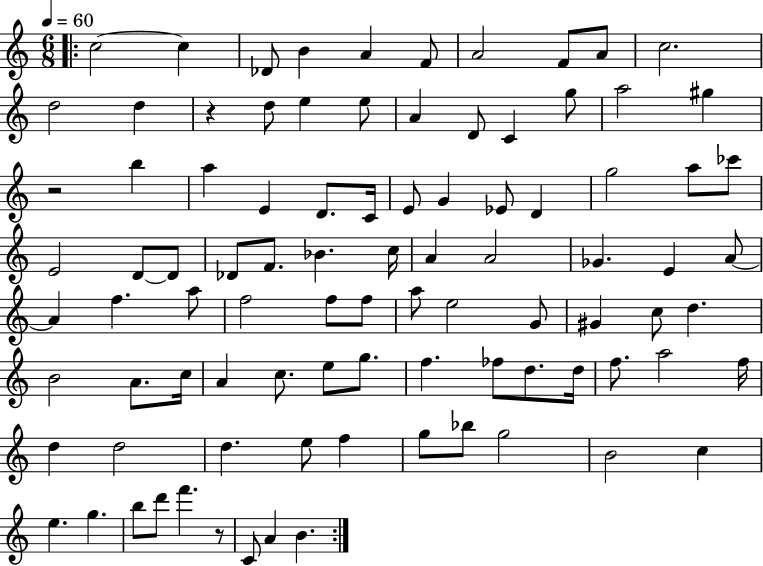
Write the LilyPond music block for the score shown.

{
  \clef treble
  \numericTimeSignature
  \time 6/8
  \key c \major
  \tempo 4 = 60
  \repeat volta 2 { \bar ".|:" c''2~ c''4 | des'8 b'4 a'4 f'8 | a'2 f'8 a'8 | c''2. | \break d''2 d''4 | r4 d''8 e''4 e''8 | a'4 d'8 c'4 g''8 | a''2 gis''4 | \break r2 b''4 | a''4 e'4 d'8. c'16 | e'8 g'4 ees'8 d'4 | g''2 a''8 ces'''8 | \break e'2 d'8~ d'8 | des'8 f'8. bes'4. c''16 | a'4 a'2 | ges'4. e'4 a'8~ | \break a'4 f''4. a''8 | f''2 f''8 f''8 | a''8 e''2 g'8 | gis'4 c''8 d''4. | \break b'2 a'8. c''16 | a'4 c''8. e''8 g''8. | f''4. fes''8 d''8. d''16 | f''8. a''2 f''16 | \break d''4 d''2 | d''4. e''8 f''4 | g''8 bes''8 g''2 | b'2 c''4 | \break e''4. g''4. | b''8 d'''8 f'''4. r8 | c'8 a'4 b'4. | }
}